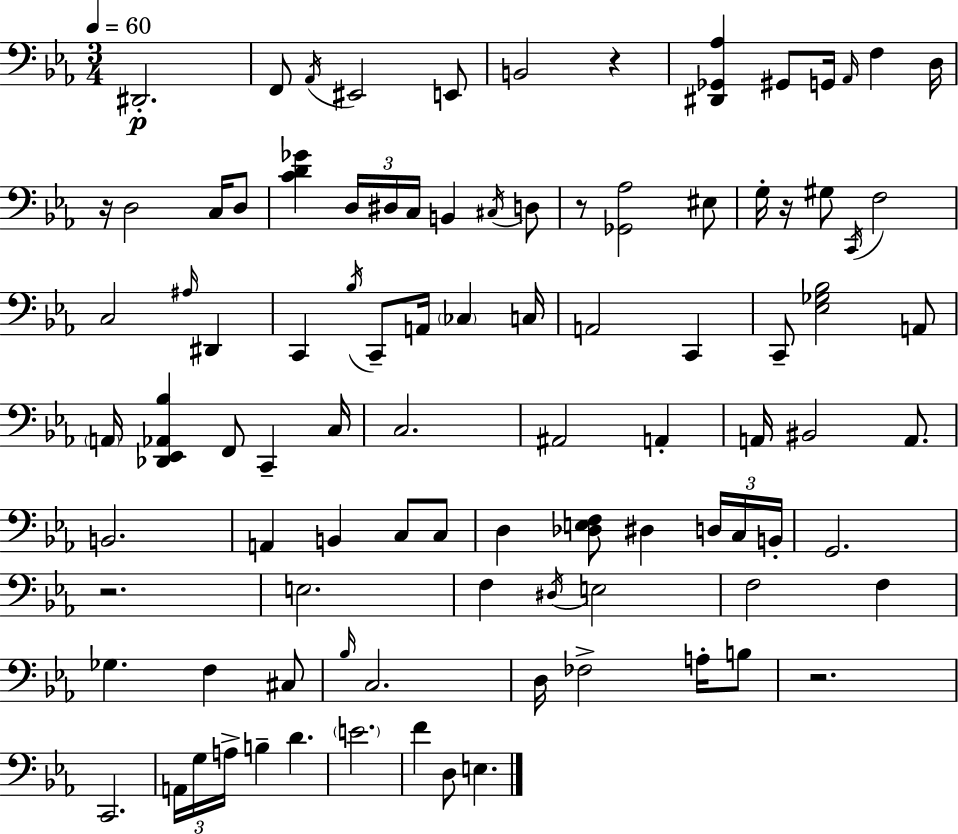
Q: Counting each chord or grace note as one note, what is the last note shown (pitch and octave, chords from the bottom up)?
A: E3